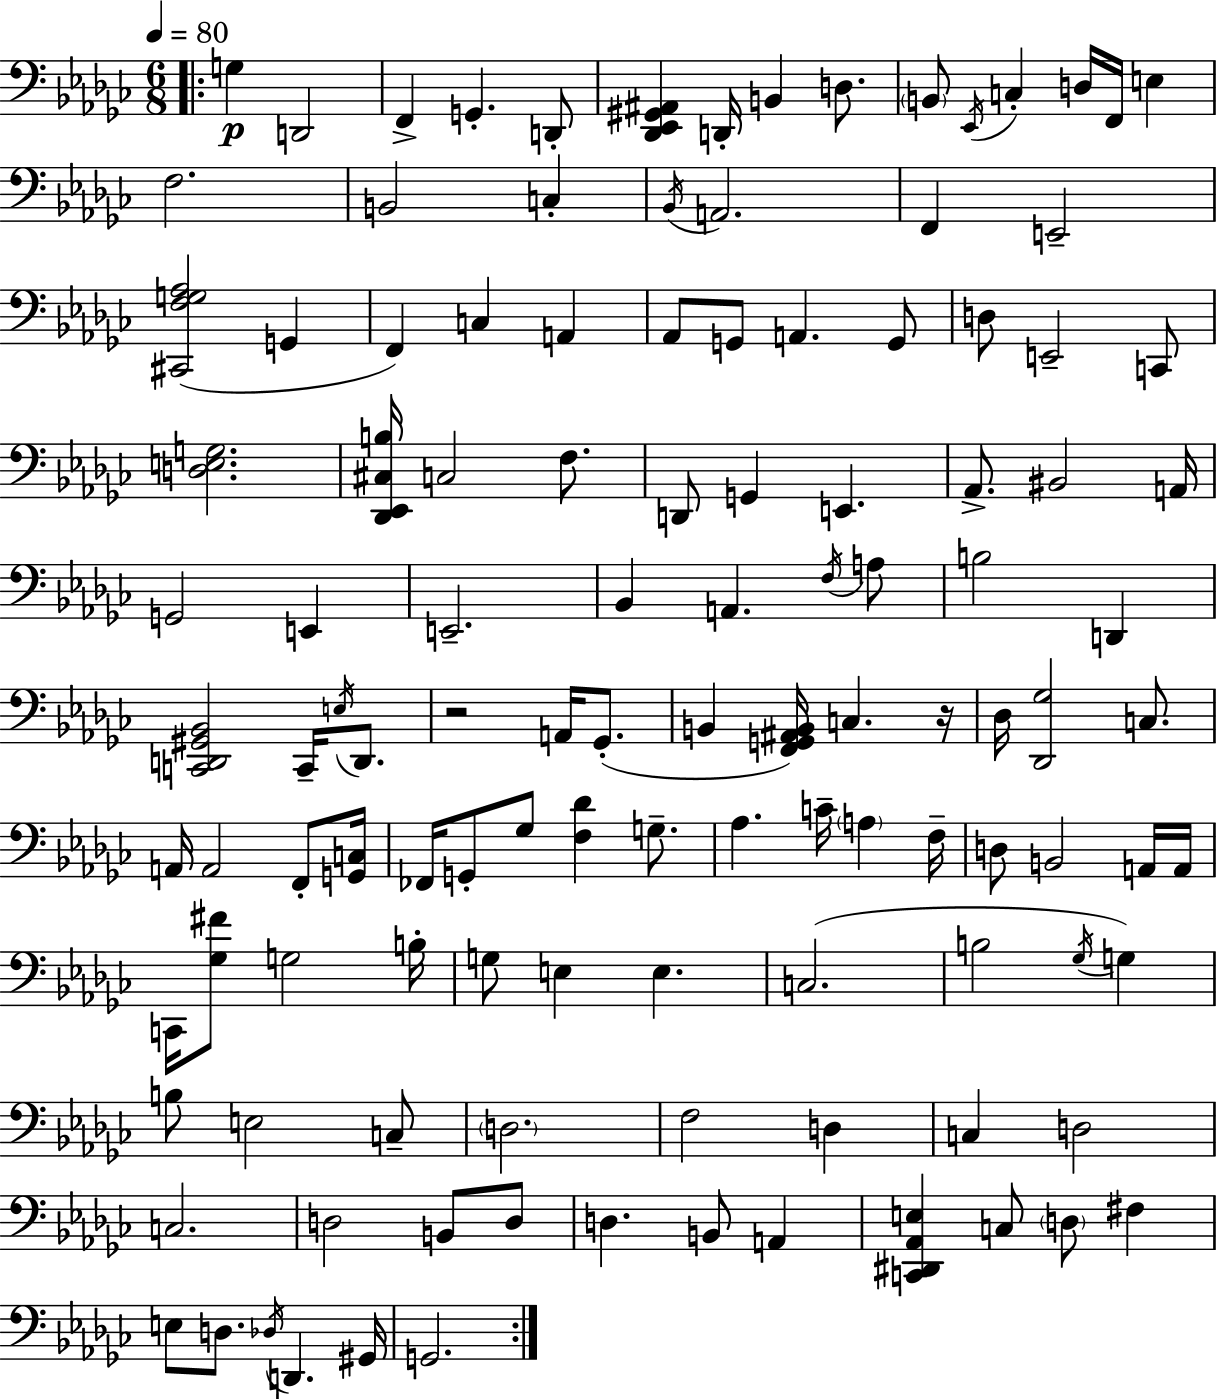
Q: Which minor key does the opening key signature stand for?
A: Eb minor